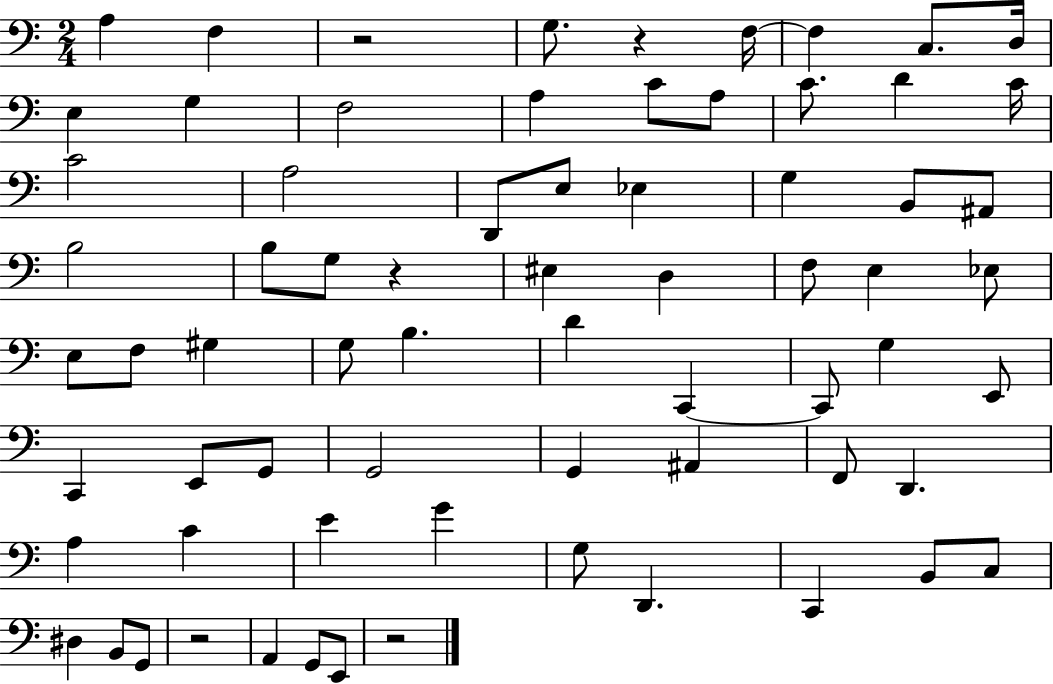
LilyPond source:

{
  \clef bass
  \numericTimeSignature
  \time 2/4
  \key c \major
  a4 f4 | r2 | g8. r4 f16~ | f4 c8. d16 | \break e4 g4 | f2 | a4 c'8 a8 | c'8. d'4 c'16 | \break c'2 | a2 | d,8 e8 ees4 | g4 b,8 ais,8 | \break b2 | b8 g8 r4 | eis4 d4 | f8 e4 ees8 | \break e8 f8 gis4 | g8 b4. | d'4 c,4~ | c,8 g4 e,8 | \break c,4 e,8 g,8 | g,2 | g,4 ais,4 | f,8 d,4. | \break a4 c'4 | e'4 g'4 | g8 d,4. | c,4 b,8 c8 | \break dis4 b,8 g,8 | r2 | a,4 g,8 e,8 | r2 | \break \bar "|."
}